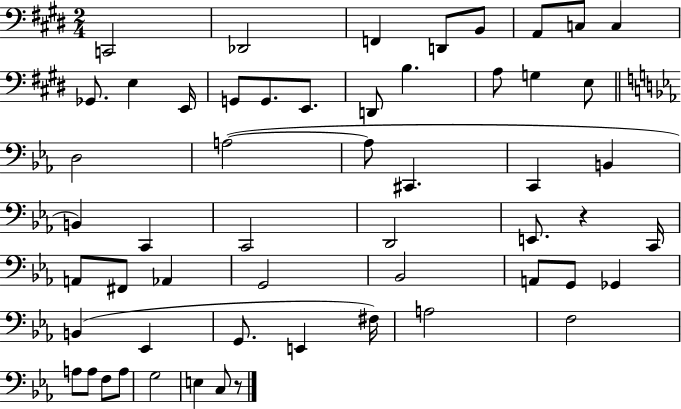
X:1
T:
M:2/4
L:1/8
K:E clef=bass
=C,,4 | _D,,4 | =F,,2 =D,, B,, | A,, =C, =C,2 |
_G,,3/2 E,2 E,,/2 | =G,, =G,,3/2 E,,3/2 | =D,, B,3 | A, =G,2 E, ||
K:Eb clef=bass
D,4 | (=A,4- | =A, ^C,,3 | C,,2 =B,,2 |
=B,,2) C,,2 | C,,4 | D,,4 | =E,,3/2 z2 C,,/2 |
=A,, ^F,, _A,,2 | G,,4 | B,,4 | =A,, G,, _G,,2 |
(=B,,2 E,,2 | G,,3/2 =E,,2 ^F,/2) | =A,4 | F,4 |
=A, =A, F, =A, | G,4 | =E,2 C, z |]